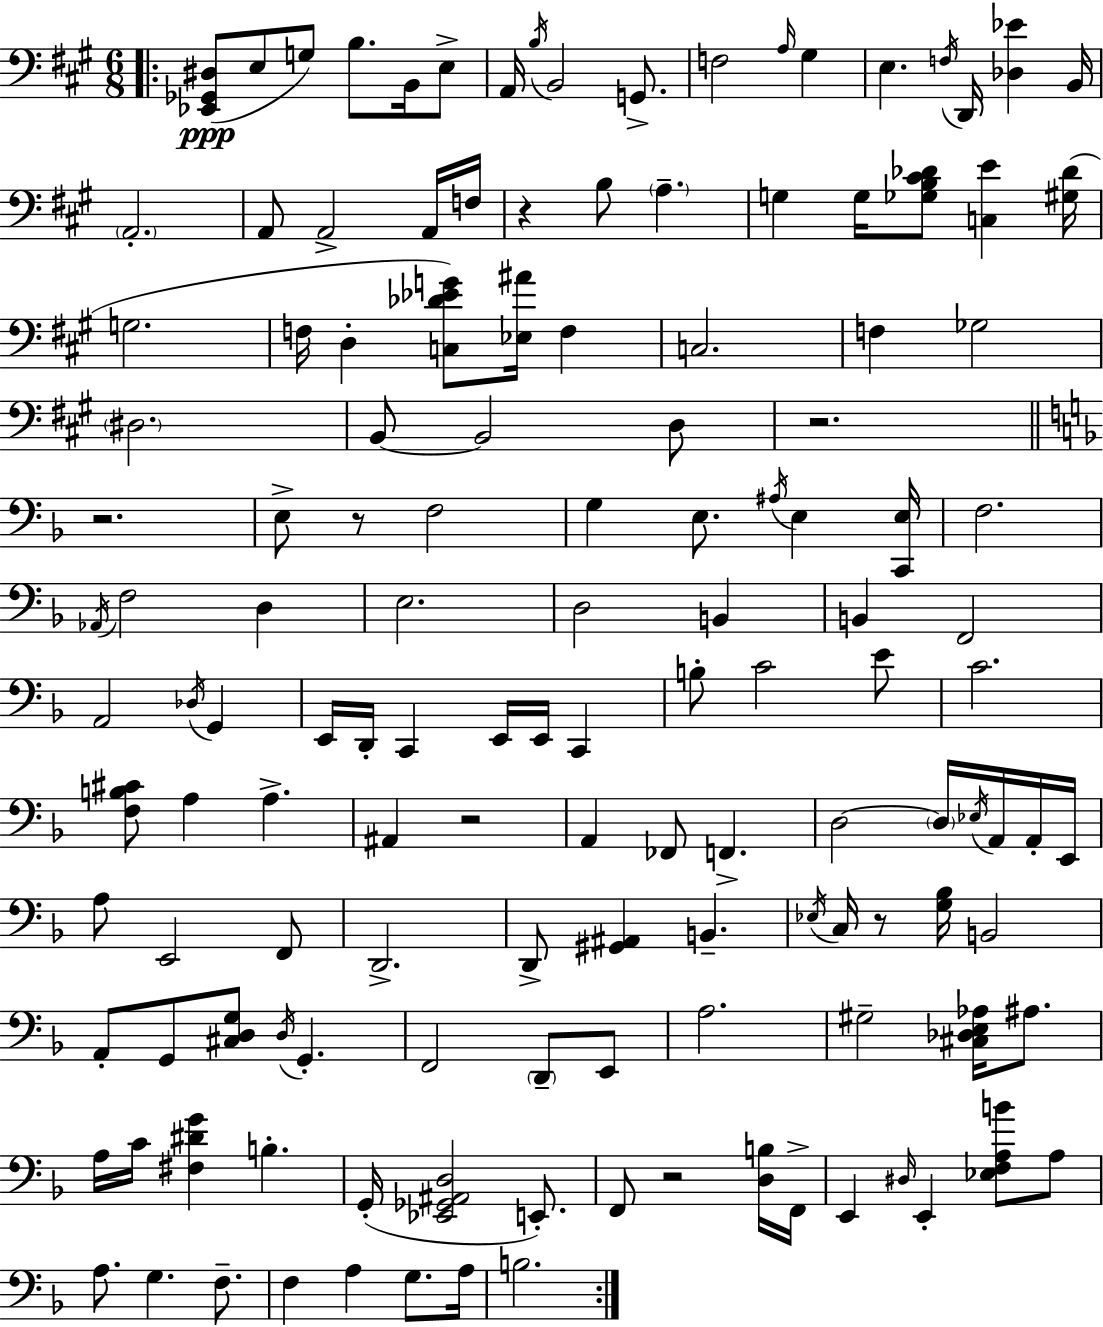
{
  \clef bass
  \numericTimeSignature
  \time 6/8
  \key a \major
  \repeat volta 2 { \bar ".|:" <ees, ges, dis>8(\ppp e8 g8) b8. b,16 e8-> | a,16 \acciaccatura { b16 } b,2 g,8.-> | f2 \grace { a16 } gis4 | e4. \acciaccatura { f16 } d,16 <des ees'>4 b,16 | \break \parenthesize a,2.-. | a,8 a,2-> a,16 f16 | r4 b8 \parenthesize a4.-- | g4 g16 <ges b cis' des'>8 <c e'>4 <gis des'>16( | \break g2. | f16 d4-. <c des' ees' g'>8) <ees ais'>16 f4 | c2. | f4 ges2 | \break \parenthesize dis2. | b,8~ b,2 d8 | r2. | \bar "||" \break \key f \major r2. | e8-> r8 f2 | g4 e8. \acciaccatura { ais16 } e4 <c, e>16 | f2. | \break \acciaccatura { aes,16 } f2 d4 | e2. | d2 b,4 | b,4 f,2 | \break a,2 \acciaccatura { des16 } g,4 | e,16 d,16-. c,4 e,16 e,16 c,4 | b8-. c'2 e'8 | c'2. | \break <f b cis'>8 a4 a4.-> | ais,4 r2 | a,4 fes,8 f,4.-> | d2~ \parenthesize d16 \acciaccatura { ees16 } a,16 a,16-. e,16 | \break a8 e,2 f,8 | d,2.-> | d,8-> <gis, ais,>4 b,4.-- | \acciaccatura { ees16 } c16 r8 <g bes>16 b,2 | \break a,8-. g,8 <cis d g>8 \acciaccatura { d16 } g,4.-. | f,2 \parenthesize d,8-- e,8 | a2. | gis2-- <cis des e aes>16 ais8. | \break a16 c'16 <fis dis' g'>4 b4.-. | g,16-.( <ees, ges, ais, d>2 e,8.-.) | f,8 r2 <d b>16 f,16-> | e,4 \grace { dis16 } e,4-. <ees f a b'>8 a8 | \break a8. g4. f8.-- | f4 a4 g8. a16 | b2. | }
}